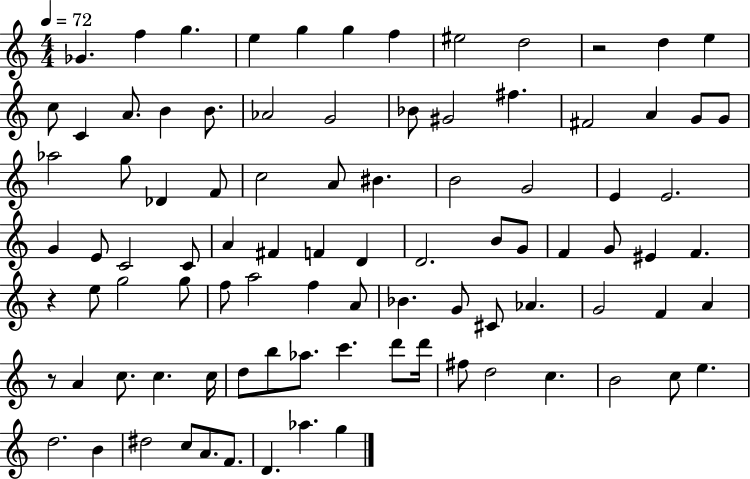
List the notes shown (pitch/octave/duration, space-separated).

Gb4/q. F5/q G5/q. E5/q G5/q G5/q F5/q E#5/h D5/h R/h D5/q E5/q C5/e C4/q A4/e. B4/q B4/e. Ab4/h G4/h Bb4/e G#4/h F#5/q. F#4/h A4/q G4/e G4/e Ab5/h G5/e Db4/q F4/e C5/h A4/e B#4/q. B4/h G4/h E4/q E4/h. G4/q E4/e C4/h C4/e A4/q F#4/q F4/q D4/q D4/h. B4/e G4/e F4/q G4/e E#4/q F4/q. R/q E5/e G5/h G5/e F5/e A5/h F5/q A4/e Bb4/q. G4/e C#4/e Ab4/q. G4/h F4/q A4/q R/e A4/q C5/e. C5/q. C5/s D5/e B5/e Ab5/e. C6/q. D6/e D6/s F#5/e D5/h C5/q. B4/h C5/e E5/q. D5/h. B4/q D#5/h C5/e A4/e. F4/e. D4/q. Ab5/q. G5/q